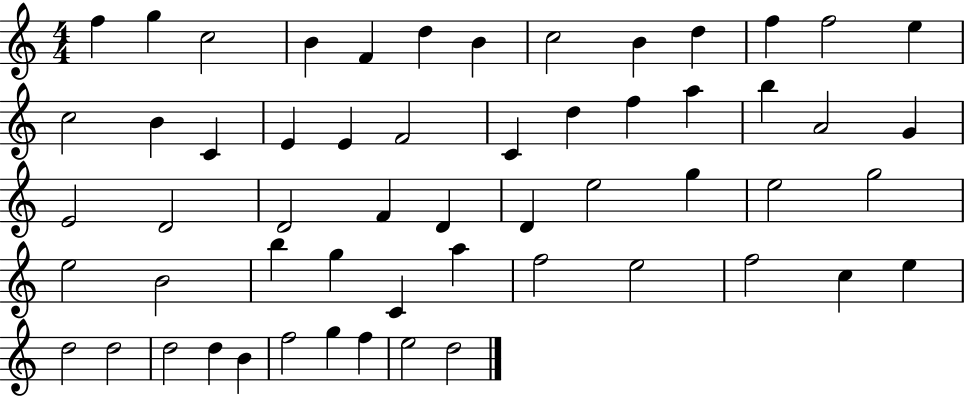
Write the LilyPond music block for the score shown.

{
  \clef treble
  \numericTimeSignature
  \time 4/4
  \key c \major
  f''4 g''4 c''2 | b'4 f'4 d''4 b'4 | c''2 b'4 d''4 | f''4 f''2 e''4 | \break c''2 b'4 c'4 | e'4 e'4 f'2 | c'4 d''4 f''4 a''4 | b''4 a'2 g'4 | \break e'2 d'2 | d'2 f'4 d'4 | d'4 e''2 g''4 | e''2 g''2 | \break e''2 b'2 | b''4 g''4 c'4 a''4 | f''2 e''2 | f''2 c''4 e''4 | \break d''2 d''2 | d''2 d''4 b'4 | f''2 g''4 f''4 | e''2 d''2 | \break \bar "|."
}